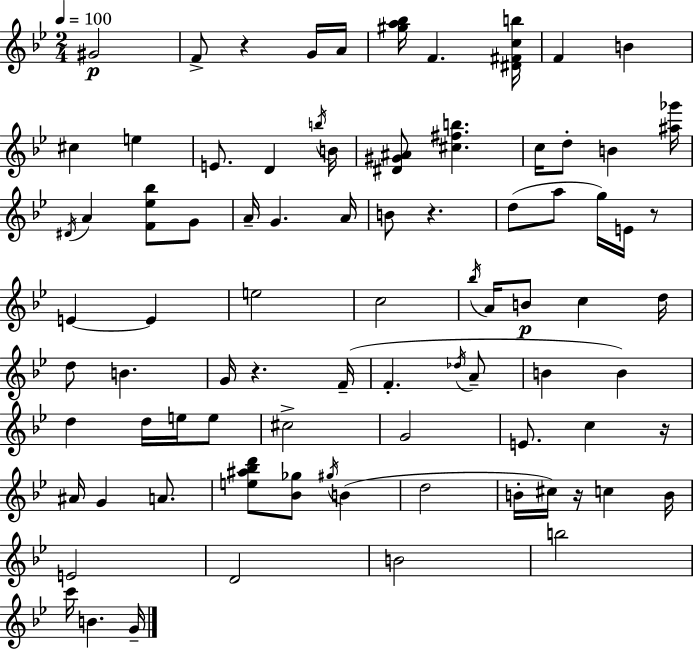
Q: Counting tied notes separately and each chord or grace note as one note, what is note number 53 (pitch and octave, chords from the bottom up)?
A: D5